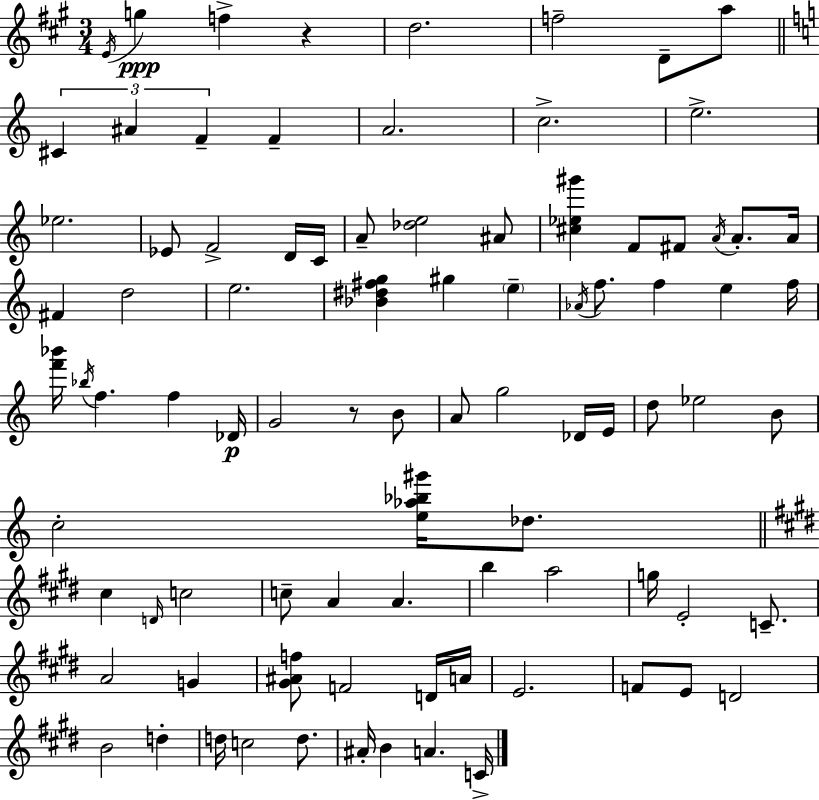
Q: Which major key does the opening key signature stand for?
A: A major